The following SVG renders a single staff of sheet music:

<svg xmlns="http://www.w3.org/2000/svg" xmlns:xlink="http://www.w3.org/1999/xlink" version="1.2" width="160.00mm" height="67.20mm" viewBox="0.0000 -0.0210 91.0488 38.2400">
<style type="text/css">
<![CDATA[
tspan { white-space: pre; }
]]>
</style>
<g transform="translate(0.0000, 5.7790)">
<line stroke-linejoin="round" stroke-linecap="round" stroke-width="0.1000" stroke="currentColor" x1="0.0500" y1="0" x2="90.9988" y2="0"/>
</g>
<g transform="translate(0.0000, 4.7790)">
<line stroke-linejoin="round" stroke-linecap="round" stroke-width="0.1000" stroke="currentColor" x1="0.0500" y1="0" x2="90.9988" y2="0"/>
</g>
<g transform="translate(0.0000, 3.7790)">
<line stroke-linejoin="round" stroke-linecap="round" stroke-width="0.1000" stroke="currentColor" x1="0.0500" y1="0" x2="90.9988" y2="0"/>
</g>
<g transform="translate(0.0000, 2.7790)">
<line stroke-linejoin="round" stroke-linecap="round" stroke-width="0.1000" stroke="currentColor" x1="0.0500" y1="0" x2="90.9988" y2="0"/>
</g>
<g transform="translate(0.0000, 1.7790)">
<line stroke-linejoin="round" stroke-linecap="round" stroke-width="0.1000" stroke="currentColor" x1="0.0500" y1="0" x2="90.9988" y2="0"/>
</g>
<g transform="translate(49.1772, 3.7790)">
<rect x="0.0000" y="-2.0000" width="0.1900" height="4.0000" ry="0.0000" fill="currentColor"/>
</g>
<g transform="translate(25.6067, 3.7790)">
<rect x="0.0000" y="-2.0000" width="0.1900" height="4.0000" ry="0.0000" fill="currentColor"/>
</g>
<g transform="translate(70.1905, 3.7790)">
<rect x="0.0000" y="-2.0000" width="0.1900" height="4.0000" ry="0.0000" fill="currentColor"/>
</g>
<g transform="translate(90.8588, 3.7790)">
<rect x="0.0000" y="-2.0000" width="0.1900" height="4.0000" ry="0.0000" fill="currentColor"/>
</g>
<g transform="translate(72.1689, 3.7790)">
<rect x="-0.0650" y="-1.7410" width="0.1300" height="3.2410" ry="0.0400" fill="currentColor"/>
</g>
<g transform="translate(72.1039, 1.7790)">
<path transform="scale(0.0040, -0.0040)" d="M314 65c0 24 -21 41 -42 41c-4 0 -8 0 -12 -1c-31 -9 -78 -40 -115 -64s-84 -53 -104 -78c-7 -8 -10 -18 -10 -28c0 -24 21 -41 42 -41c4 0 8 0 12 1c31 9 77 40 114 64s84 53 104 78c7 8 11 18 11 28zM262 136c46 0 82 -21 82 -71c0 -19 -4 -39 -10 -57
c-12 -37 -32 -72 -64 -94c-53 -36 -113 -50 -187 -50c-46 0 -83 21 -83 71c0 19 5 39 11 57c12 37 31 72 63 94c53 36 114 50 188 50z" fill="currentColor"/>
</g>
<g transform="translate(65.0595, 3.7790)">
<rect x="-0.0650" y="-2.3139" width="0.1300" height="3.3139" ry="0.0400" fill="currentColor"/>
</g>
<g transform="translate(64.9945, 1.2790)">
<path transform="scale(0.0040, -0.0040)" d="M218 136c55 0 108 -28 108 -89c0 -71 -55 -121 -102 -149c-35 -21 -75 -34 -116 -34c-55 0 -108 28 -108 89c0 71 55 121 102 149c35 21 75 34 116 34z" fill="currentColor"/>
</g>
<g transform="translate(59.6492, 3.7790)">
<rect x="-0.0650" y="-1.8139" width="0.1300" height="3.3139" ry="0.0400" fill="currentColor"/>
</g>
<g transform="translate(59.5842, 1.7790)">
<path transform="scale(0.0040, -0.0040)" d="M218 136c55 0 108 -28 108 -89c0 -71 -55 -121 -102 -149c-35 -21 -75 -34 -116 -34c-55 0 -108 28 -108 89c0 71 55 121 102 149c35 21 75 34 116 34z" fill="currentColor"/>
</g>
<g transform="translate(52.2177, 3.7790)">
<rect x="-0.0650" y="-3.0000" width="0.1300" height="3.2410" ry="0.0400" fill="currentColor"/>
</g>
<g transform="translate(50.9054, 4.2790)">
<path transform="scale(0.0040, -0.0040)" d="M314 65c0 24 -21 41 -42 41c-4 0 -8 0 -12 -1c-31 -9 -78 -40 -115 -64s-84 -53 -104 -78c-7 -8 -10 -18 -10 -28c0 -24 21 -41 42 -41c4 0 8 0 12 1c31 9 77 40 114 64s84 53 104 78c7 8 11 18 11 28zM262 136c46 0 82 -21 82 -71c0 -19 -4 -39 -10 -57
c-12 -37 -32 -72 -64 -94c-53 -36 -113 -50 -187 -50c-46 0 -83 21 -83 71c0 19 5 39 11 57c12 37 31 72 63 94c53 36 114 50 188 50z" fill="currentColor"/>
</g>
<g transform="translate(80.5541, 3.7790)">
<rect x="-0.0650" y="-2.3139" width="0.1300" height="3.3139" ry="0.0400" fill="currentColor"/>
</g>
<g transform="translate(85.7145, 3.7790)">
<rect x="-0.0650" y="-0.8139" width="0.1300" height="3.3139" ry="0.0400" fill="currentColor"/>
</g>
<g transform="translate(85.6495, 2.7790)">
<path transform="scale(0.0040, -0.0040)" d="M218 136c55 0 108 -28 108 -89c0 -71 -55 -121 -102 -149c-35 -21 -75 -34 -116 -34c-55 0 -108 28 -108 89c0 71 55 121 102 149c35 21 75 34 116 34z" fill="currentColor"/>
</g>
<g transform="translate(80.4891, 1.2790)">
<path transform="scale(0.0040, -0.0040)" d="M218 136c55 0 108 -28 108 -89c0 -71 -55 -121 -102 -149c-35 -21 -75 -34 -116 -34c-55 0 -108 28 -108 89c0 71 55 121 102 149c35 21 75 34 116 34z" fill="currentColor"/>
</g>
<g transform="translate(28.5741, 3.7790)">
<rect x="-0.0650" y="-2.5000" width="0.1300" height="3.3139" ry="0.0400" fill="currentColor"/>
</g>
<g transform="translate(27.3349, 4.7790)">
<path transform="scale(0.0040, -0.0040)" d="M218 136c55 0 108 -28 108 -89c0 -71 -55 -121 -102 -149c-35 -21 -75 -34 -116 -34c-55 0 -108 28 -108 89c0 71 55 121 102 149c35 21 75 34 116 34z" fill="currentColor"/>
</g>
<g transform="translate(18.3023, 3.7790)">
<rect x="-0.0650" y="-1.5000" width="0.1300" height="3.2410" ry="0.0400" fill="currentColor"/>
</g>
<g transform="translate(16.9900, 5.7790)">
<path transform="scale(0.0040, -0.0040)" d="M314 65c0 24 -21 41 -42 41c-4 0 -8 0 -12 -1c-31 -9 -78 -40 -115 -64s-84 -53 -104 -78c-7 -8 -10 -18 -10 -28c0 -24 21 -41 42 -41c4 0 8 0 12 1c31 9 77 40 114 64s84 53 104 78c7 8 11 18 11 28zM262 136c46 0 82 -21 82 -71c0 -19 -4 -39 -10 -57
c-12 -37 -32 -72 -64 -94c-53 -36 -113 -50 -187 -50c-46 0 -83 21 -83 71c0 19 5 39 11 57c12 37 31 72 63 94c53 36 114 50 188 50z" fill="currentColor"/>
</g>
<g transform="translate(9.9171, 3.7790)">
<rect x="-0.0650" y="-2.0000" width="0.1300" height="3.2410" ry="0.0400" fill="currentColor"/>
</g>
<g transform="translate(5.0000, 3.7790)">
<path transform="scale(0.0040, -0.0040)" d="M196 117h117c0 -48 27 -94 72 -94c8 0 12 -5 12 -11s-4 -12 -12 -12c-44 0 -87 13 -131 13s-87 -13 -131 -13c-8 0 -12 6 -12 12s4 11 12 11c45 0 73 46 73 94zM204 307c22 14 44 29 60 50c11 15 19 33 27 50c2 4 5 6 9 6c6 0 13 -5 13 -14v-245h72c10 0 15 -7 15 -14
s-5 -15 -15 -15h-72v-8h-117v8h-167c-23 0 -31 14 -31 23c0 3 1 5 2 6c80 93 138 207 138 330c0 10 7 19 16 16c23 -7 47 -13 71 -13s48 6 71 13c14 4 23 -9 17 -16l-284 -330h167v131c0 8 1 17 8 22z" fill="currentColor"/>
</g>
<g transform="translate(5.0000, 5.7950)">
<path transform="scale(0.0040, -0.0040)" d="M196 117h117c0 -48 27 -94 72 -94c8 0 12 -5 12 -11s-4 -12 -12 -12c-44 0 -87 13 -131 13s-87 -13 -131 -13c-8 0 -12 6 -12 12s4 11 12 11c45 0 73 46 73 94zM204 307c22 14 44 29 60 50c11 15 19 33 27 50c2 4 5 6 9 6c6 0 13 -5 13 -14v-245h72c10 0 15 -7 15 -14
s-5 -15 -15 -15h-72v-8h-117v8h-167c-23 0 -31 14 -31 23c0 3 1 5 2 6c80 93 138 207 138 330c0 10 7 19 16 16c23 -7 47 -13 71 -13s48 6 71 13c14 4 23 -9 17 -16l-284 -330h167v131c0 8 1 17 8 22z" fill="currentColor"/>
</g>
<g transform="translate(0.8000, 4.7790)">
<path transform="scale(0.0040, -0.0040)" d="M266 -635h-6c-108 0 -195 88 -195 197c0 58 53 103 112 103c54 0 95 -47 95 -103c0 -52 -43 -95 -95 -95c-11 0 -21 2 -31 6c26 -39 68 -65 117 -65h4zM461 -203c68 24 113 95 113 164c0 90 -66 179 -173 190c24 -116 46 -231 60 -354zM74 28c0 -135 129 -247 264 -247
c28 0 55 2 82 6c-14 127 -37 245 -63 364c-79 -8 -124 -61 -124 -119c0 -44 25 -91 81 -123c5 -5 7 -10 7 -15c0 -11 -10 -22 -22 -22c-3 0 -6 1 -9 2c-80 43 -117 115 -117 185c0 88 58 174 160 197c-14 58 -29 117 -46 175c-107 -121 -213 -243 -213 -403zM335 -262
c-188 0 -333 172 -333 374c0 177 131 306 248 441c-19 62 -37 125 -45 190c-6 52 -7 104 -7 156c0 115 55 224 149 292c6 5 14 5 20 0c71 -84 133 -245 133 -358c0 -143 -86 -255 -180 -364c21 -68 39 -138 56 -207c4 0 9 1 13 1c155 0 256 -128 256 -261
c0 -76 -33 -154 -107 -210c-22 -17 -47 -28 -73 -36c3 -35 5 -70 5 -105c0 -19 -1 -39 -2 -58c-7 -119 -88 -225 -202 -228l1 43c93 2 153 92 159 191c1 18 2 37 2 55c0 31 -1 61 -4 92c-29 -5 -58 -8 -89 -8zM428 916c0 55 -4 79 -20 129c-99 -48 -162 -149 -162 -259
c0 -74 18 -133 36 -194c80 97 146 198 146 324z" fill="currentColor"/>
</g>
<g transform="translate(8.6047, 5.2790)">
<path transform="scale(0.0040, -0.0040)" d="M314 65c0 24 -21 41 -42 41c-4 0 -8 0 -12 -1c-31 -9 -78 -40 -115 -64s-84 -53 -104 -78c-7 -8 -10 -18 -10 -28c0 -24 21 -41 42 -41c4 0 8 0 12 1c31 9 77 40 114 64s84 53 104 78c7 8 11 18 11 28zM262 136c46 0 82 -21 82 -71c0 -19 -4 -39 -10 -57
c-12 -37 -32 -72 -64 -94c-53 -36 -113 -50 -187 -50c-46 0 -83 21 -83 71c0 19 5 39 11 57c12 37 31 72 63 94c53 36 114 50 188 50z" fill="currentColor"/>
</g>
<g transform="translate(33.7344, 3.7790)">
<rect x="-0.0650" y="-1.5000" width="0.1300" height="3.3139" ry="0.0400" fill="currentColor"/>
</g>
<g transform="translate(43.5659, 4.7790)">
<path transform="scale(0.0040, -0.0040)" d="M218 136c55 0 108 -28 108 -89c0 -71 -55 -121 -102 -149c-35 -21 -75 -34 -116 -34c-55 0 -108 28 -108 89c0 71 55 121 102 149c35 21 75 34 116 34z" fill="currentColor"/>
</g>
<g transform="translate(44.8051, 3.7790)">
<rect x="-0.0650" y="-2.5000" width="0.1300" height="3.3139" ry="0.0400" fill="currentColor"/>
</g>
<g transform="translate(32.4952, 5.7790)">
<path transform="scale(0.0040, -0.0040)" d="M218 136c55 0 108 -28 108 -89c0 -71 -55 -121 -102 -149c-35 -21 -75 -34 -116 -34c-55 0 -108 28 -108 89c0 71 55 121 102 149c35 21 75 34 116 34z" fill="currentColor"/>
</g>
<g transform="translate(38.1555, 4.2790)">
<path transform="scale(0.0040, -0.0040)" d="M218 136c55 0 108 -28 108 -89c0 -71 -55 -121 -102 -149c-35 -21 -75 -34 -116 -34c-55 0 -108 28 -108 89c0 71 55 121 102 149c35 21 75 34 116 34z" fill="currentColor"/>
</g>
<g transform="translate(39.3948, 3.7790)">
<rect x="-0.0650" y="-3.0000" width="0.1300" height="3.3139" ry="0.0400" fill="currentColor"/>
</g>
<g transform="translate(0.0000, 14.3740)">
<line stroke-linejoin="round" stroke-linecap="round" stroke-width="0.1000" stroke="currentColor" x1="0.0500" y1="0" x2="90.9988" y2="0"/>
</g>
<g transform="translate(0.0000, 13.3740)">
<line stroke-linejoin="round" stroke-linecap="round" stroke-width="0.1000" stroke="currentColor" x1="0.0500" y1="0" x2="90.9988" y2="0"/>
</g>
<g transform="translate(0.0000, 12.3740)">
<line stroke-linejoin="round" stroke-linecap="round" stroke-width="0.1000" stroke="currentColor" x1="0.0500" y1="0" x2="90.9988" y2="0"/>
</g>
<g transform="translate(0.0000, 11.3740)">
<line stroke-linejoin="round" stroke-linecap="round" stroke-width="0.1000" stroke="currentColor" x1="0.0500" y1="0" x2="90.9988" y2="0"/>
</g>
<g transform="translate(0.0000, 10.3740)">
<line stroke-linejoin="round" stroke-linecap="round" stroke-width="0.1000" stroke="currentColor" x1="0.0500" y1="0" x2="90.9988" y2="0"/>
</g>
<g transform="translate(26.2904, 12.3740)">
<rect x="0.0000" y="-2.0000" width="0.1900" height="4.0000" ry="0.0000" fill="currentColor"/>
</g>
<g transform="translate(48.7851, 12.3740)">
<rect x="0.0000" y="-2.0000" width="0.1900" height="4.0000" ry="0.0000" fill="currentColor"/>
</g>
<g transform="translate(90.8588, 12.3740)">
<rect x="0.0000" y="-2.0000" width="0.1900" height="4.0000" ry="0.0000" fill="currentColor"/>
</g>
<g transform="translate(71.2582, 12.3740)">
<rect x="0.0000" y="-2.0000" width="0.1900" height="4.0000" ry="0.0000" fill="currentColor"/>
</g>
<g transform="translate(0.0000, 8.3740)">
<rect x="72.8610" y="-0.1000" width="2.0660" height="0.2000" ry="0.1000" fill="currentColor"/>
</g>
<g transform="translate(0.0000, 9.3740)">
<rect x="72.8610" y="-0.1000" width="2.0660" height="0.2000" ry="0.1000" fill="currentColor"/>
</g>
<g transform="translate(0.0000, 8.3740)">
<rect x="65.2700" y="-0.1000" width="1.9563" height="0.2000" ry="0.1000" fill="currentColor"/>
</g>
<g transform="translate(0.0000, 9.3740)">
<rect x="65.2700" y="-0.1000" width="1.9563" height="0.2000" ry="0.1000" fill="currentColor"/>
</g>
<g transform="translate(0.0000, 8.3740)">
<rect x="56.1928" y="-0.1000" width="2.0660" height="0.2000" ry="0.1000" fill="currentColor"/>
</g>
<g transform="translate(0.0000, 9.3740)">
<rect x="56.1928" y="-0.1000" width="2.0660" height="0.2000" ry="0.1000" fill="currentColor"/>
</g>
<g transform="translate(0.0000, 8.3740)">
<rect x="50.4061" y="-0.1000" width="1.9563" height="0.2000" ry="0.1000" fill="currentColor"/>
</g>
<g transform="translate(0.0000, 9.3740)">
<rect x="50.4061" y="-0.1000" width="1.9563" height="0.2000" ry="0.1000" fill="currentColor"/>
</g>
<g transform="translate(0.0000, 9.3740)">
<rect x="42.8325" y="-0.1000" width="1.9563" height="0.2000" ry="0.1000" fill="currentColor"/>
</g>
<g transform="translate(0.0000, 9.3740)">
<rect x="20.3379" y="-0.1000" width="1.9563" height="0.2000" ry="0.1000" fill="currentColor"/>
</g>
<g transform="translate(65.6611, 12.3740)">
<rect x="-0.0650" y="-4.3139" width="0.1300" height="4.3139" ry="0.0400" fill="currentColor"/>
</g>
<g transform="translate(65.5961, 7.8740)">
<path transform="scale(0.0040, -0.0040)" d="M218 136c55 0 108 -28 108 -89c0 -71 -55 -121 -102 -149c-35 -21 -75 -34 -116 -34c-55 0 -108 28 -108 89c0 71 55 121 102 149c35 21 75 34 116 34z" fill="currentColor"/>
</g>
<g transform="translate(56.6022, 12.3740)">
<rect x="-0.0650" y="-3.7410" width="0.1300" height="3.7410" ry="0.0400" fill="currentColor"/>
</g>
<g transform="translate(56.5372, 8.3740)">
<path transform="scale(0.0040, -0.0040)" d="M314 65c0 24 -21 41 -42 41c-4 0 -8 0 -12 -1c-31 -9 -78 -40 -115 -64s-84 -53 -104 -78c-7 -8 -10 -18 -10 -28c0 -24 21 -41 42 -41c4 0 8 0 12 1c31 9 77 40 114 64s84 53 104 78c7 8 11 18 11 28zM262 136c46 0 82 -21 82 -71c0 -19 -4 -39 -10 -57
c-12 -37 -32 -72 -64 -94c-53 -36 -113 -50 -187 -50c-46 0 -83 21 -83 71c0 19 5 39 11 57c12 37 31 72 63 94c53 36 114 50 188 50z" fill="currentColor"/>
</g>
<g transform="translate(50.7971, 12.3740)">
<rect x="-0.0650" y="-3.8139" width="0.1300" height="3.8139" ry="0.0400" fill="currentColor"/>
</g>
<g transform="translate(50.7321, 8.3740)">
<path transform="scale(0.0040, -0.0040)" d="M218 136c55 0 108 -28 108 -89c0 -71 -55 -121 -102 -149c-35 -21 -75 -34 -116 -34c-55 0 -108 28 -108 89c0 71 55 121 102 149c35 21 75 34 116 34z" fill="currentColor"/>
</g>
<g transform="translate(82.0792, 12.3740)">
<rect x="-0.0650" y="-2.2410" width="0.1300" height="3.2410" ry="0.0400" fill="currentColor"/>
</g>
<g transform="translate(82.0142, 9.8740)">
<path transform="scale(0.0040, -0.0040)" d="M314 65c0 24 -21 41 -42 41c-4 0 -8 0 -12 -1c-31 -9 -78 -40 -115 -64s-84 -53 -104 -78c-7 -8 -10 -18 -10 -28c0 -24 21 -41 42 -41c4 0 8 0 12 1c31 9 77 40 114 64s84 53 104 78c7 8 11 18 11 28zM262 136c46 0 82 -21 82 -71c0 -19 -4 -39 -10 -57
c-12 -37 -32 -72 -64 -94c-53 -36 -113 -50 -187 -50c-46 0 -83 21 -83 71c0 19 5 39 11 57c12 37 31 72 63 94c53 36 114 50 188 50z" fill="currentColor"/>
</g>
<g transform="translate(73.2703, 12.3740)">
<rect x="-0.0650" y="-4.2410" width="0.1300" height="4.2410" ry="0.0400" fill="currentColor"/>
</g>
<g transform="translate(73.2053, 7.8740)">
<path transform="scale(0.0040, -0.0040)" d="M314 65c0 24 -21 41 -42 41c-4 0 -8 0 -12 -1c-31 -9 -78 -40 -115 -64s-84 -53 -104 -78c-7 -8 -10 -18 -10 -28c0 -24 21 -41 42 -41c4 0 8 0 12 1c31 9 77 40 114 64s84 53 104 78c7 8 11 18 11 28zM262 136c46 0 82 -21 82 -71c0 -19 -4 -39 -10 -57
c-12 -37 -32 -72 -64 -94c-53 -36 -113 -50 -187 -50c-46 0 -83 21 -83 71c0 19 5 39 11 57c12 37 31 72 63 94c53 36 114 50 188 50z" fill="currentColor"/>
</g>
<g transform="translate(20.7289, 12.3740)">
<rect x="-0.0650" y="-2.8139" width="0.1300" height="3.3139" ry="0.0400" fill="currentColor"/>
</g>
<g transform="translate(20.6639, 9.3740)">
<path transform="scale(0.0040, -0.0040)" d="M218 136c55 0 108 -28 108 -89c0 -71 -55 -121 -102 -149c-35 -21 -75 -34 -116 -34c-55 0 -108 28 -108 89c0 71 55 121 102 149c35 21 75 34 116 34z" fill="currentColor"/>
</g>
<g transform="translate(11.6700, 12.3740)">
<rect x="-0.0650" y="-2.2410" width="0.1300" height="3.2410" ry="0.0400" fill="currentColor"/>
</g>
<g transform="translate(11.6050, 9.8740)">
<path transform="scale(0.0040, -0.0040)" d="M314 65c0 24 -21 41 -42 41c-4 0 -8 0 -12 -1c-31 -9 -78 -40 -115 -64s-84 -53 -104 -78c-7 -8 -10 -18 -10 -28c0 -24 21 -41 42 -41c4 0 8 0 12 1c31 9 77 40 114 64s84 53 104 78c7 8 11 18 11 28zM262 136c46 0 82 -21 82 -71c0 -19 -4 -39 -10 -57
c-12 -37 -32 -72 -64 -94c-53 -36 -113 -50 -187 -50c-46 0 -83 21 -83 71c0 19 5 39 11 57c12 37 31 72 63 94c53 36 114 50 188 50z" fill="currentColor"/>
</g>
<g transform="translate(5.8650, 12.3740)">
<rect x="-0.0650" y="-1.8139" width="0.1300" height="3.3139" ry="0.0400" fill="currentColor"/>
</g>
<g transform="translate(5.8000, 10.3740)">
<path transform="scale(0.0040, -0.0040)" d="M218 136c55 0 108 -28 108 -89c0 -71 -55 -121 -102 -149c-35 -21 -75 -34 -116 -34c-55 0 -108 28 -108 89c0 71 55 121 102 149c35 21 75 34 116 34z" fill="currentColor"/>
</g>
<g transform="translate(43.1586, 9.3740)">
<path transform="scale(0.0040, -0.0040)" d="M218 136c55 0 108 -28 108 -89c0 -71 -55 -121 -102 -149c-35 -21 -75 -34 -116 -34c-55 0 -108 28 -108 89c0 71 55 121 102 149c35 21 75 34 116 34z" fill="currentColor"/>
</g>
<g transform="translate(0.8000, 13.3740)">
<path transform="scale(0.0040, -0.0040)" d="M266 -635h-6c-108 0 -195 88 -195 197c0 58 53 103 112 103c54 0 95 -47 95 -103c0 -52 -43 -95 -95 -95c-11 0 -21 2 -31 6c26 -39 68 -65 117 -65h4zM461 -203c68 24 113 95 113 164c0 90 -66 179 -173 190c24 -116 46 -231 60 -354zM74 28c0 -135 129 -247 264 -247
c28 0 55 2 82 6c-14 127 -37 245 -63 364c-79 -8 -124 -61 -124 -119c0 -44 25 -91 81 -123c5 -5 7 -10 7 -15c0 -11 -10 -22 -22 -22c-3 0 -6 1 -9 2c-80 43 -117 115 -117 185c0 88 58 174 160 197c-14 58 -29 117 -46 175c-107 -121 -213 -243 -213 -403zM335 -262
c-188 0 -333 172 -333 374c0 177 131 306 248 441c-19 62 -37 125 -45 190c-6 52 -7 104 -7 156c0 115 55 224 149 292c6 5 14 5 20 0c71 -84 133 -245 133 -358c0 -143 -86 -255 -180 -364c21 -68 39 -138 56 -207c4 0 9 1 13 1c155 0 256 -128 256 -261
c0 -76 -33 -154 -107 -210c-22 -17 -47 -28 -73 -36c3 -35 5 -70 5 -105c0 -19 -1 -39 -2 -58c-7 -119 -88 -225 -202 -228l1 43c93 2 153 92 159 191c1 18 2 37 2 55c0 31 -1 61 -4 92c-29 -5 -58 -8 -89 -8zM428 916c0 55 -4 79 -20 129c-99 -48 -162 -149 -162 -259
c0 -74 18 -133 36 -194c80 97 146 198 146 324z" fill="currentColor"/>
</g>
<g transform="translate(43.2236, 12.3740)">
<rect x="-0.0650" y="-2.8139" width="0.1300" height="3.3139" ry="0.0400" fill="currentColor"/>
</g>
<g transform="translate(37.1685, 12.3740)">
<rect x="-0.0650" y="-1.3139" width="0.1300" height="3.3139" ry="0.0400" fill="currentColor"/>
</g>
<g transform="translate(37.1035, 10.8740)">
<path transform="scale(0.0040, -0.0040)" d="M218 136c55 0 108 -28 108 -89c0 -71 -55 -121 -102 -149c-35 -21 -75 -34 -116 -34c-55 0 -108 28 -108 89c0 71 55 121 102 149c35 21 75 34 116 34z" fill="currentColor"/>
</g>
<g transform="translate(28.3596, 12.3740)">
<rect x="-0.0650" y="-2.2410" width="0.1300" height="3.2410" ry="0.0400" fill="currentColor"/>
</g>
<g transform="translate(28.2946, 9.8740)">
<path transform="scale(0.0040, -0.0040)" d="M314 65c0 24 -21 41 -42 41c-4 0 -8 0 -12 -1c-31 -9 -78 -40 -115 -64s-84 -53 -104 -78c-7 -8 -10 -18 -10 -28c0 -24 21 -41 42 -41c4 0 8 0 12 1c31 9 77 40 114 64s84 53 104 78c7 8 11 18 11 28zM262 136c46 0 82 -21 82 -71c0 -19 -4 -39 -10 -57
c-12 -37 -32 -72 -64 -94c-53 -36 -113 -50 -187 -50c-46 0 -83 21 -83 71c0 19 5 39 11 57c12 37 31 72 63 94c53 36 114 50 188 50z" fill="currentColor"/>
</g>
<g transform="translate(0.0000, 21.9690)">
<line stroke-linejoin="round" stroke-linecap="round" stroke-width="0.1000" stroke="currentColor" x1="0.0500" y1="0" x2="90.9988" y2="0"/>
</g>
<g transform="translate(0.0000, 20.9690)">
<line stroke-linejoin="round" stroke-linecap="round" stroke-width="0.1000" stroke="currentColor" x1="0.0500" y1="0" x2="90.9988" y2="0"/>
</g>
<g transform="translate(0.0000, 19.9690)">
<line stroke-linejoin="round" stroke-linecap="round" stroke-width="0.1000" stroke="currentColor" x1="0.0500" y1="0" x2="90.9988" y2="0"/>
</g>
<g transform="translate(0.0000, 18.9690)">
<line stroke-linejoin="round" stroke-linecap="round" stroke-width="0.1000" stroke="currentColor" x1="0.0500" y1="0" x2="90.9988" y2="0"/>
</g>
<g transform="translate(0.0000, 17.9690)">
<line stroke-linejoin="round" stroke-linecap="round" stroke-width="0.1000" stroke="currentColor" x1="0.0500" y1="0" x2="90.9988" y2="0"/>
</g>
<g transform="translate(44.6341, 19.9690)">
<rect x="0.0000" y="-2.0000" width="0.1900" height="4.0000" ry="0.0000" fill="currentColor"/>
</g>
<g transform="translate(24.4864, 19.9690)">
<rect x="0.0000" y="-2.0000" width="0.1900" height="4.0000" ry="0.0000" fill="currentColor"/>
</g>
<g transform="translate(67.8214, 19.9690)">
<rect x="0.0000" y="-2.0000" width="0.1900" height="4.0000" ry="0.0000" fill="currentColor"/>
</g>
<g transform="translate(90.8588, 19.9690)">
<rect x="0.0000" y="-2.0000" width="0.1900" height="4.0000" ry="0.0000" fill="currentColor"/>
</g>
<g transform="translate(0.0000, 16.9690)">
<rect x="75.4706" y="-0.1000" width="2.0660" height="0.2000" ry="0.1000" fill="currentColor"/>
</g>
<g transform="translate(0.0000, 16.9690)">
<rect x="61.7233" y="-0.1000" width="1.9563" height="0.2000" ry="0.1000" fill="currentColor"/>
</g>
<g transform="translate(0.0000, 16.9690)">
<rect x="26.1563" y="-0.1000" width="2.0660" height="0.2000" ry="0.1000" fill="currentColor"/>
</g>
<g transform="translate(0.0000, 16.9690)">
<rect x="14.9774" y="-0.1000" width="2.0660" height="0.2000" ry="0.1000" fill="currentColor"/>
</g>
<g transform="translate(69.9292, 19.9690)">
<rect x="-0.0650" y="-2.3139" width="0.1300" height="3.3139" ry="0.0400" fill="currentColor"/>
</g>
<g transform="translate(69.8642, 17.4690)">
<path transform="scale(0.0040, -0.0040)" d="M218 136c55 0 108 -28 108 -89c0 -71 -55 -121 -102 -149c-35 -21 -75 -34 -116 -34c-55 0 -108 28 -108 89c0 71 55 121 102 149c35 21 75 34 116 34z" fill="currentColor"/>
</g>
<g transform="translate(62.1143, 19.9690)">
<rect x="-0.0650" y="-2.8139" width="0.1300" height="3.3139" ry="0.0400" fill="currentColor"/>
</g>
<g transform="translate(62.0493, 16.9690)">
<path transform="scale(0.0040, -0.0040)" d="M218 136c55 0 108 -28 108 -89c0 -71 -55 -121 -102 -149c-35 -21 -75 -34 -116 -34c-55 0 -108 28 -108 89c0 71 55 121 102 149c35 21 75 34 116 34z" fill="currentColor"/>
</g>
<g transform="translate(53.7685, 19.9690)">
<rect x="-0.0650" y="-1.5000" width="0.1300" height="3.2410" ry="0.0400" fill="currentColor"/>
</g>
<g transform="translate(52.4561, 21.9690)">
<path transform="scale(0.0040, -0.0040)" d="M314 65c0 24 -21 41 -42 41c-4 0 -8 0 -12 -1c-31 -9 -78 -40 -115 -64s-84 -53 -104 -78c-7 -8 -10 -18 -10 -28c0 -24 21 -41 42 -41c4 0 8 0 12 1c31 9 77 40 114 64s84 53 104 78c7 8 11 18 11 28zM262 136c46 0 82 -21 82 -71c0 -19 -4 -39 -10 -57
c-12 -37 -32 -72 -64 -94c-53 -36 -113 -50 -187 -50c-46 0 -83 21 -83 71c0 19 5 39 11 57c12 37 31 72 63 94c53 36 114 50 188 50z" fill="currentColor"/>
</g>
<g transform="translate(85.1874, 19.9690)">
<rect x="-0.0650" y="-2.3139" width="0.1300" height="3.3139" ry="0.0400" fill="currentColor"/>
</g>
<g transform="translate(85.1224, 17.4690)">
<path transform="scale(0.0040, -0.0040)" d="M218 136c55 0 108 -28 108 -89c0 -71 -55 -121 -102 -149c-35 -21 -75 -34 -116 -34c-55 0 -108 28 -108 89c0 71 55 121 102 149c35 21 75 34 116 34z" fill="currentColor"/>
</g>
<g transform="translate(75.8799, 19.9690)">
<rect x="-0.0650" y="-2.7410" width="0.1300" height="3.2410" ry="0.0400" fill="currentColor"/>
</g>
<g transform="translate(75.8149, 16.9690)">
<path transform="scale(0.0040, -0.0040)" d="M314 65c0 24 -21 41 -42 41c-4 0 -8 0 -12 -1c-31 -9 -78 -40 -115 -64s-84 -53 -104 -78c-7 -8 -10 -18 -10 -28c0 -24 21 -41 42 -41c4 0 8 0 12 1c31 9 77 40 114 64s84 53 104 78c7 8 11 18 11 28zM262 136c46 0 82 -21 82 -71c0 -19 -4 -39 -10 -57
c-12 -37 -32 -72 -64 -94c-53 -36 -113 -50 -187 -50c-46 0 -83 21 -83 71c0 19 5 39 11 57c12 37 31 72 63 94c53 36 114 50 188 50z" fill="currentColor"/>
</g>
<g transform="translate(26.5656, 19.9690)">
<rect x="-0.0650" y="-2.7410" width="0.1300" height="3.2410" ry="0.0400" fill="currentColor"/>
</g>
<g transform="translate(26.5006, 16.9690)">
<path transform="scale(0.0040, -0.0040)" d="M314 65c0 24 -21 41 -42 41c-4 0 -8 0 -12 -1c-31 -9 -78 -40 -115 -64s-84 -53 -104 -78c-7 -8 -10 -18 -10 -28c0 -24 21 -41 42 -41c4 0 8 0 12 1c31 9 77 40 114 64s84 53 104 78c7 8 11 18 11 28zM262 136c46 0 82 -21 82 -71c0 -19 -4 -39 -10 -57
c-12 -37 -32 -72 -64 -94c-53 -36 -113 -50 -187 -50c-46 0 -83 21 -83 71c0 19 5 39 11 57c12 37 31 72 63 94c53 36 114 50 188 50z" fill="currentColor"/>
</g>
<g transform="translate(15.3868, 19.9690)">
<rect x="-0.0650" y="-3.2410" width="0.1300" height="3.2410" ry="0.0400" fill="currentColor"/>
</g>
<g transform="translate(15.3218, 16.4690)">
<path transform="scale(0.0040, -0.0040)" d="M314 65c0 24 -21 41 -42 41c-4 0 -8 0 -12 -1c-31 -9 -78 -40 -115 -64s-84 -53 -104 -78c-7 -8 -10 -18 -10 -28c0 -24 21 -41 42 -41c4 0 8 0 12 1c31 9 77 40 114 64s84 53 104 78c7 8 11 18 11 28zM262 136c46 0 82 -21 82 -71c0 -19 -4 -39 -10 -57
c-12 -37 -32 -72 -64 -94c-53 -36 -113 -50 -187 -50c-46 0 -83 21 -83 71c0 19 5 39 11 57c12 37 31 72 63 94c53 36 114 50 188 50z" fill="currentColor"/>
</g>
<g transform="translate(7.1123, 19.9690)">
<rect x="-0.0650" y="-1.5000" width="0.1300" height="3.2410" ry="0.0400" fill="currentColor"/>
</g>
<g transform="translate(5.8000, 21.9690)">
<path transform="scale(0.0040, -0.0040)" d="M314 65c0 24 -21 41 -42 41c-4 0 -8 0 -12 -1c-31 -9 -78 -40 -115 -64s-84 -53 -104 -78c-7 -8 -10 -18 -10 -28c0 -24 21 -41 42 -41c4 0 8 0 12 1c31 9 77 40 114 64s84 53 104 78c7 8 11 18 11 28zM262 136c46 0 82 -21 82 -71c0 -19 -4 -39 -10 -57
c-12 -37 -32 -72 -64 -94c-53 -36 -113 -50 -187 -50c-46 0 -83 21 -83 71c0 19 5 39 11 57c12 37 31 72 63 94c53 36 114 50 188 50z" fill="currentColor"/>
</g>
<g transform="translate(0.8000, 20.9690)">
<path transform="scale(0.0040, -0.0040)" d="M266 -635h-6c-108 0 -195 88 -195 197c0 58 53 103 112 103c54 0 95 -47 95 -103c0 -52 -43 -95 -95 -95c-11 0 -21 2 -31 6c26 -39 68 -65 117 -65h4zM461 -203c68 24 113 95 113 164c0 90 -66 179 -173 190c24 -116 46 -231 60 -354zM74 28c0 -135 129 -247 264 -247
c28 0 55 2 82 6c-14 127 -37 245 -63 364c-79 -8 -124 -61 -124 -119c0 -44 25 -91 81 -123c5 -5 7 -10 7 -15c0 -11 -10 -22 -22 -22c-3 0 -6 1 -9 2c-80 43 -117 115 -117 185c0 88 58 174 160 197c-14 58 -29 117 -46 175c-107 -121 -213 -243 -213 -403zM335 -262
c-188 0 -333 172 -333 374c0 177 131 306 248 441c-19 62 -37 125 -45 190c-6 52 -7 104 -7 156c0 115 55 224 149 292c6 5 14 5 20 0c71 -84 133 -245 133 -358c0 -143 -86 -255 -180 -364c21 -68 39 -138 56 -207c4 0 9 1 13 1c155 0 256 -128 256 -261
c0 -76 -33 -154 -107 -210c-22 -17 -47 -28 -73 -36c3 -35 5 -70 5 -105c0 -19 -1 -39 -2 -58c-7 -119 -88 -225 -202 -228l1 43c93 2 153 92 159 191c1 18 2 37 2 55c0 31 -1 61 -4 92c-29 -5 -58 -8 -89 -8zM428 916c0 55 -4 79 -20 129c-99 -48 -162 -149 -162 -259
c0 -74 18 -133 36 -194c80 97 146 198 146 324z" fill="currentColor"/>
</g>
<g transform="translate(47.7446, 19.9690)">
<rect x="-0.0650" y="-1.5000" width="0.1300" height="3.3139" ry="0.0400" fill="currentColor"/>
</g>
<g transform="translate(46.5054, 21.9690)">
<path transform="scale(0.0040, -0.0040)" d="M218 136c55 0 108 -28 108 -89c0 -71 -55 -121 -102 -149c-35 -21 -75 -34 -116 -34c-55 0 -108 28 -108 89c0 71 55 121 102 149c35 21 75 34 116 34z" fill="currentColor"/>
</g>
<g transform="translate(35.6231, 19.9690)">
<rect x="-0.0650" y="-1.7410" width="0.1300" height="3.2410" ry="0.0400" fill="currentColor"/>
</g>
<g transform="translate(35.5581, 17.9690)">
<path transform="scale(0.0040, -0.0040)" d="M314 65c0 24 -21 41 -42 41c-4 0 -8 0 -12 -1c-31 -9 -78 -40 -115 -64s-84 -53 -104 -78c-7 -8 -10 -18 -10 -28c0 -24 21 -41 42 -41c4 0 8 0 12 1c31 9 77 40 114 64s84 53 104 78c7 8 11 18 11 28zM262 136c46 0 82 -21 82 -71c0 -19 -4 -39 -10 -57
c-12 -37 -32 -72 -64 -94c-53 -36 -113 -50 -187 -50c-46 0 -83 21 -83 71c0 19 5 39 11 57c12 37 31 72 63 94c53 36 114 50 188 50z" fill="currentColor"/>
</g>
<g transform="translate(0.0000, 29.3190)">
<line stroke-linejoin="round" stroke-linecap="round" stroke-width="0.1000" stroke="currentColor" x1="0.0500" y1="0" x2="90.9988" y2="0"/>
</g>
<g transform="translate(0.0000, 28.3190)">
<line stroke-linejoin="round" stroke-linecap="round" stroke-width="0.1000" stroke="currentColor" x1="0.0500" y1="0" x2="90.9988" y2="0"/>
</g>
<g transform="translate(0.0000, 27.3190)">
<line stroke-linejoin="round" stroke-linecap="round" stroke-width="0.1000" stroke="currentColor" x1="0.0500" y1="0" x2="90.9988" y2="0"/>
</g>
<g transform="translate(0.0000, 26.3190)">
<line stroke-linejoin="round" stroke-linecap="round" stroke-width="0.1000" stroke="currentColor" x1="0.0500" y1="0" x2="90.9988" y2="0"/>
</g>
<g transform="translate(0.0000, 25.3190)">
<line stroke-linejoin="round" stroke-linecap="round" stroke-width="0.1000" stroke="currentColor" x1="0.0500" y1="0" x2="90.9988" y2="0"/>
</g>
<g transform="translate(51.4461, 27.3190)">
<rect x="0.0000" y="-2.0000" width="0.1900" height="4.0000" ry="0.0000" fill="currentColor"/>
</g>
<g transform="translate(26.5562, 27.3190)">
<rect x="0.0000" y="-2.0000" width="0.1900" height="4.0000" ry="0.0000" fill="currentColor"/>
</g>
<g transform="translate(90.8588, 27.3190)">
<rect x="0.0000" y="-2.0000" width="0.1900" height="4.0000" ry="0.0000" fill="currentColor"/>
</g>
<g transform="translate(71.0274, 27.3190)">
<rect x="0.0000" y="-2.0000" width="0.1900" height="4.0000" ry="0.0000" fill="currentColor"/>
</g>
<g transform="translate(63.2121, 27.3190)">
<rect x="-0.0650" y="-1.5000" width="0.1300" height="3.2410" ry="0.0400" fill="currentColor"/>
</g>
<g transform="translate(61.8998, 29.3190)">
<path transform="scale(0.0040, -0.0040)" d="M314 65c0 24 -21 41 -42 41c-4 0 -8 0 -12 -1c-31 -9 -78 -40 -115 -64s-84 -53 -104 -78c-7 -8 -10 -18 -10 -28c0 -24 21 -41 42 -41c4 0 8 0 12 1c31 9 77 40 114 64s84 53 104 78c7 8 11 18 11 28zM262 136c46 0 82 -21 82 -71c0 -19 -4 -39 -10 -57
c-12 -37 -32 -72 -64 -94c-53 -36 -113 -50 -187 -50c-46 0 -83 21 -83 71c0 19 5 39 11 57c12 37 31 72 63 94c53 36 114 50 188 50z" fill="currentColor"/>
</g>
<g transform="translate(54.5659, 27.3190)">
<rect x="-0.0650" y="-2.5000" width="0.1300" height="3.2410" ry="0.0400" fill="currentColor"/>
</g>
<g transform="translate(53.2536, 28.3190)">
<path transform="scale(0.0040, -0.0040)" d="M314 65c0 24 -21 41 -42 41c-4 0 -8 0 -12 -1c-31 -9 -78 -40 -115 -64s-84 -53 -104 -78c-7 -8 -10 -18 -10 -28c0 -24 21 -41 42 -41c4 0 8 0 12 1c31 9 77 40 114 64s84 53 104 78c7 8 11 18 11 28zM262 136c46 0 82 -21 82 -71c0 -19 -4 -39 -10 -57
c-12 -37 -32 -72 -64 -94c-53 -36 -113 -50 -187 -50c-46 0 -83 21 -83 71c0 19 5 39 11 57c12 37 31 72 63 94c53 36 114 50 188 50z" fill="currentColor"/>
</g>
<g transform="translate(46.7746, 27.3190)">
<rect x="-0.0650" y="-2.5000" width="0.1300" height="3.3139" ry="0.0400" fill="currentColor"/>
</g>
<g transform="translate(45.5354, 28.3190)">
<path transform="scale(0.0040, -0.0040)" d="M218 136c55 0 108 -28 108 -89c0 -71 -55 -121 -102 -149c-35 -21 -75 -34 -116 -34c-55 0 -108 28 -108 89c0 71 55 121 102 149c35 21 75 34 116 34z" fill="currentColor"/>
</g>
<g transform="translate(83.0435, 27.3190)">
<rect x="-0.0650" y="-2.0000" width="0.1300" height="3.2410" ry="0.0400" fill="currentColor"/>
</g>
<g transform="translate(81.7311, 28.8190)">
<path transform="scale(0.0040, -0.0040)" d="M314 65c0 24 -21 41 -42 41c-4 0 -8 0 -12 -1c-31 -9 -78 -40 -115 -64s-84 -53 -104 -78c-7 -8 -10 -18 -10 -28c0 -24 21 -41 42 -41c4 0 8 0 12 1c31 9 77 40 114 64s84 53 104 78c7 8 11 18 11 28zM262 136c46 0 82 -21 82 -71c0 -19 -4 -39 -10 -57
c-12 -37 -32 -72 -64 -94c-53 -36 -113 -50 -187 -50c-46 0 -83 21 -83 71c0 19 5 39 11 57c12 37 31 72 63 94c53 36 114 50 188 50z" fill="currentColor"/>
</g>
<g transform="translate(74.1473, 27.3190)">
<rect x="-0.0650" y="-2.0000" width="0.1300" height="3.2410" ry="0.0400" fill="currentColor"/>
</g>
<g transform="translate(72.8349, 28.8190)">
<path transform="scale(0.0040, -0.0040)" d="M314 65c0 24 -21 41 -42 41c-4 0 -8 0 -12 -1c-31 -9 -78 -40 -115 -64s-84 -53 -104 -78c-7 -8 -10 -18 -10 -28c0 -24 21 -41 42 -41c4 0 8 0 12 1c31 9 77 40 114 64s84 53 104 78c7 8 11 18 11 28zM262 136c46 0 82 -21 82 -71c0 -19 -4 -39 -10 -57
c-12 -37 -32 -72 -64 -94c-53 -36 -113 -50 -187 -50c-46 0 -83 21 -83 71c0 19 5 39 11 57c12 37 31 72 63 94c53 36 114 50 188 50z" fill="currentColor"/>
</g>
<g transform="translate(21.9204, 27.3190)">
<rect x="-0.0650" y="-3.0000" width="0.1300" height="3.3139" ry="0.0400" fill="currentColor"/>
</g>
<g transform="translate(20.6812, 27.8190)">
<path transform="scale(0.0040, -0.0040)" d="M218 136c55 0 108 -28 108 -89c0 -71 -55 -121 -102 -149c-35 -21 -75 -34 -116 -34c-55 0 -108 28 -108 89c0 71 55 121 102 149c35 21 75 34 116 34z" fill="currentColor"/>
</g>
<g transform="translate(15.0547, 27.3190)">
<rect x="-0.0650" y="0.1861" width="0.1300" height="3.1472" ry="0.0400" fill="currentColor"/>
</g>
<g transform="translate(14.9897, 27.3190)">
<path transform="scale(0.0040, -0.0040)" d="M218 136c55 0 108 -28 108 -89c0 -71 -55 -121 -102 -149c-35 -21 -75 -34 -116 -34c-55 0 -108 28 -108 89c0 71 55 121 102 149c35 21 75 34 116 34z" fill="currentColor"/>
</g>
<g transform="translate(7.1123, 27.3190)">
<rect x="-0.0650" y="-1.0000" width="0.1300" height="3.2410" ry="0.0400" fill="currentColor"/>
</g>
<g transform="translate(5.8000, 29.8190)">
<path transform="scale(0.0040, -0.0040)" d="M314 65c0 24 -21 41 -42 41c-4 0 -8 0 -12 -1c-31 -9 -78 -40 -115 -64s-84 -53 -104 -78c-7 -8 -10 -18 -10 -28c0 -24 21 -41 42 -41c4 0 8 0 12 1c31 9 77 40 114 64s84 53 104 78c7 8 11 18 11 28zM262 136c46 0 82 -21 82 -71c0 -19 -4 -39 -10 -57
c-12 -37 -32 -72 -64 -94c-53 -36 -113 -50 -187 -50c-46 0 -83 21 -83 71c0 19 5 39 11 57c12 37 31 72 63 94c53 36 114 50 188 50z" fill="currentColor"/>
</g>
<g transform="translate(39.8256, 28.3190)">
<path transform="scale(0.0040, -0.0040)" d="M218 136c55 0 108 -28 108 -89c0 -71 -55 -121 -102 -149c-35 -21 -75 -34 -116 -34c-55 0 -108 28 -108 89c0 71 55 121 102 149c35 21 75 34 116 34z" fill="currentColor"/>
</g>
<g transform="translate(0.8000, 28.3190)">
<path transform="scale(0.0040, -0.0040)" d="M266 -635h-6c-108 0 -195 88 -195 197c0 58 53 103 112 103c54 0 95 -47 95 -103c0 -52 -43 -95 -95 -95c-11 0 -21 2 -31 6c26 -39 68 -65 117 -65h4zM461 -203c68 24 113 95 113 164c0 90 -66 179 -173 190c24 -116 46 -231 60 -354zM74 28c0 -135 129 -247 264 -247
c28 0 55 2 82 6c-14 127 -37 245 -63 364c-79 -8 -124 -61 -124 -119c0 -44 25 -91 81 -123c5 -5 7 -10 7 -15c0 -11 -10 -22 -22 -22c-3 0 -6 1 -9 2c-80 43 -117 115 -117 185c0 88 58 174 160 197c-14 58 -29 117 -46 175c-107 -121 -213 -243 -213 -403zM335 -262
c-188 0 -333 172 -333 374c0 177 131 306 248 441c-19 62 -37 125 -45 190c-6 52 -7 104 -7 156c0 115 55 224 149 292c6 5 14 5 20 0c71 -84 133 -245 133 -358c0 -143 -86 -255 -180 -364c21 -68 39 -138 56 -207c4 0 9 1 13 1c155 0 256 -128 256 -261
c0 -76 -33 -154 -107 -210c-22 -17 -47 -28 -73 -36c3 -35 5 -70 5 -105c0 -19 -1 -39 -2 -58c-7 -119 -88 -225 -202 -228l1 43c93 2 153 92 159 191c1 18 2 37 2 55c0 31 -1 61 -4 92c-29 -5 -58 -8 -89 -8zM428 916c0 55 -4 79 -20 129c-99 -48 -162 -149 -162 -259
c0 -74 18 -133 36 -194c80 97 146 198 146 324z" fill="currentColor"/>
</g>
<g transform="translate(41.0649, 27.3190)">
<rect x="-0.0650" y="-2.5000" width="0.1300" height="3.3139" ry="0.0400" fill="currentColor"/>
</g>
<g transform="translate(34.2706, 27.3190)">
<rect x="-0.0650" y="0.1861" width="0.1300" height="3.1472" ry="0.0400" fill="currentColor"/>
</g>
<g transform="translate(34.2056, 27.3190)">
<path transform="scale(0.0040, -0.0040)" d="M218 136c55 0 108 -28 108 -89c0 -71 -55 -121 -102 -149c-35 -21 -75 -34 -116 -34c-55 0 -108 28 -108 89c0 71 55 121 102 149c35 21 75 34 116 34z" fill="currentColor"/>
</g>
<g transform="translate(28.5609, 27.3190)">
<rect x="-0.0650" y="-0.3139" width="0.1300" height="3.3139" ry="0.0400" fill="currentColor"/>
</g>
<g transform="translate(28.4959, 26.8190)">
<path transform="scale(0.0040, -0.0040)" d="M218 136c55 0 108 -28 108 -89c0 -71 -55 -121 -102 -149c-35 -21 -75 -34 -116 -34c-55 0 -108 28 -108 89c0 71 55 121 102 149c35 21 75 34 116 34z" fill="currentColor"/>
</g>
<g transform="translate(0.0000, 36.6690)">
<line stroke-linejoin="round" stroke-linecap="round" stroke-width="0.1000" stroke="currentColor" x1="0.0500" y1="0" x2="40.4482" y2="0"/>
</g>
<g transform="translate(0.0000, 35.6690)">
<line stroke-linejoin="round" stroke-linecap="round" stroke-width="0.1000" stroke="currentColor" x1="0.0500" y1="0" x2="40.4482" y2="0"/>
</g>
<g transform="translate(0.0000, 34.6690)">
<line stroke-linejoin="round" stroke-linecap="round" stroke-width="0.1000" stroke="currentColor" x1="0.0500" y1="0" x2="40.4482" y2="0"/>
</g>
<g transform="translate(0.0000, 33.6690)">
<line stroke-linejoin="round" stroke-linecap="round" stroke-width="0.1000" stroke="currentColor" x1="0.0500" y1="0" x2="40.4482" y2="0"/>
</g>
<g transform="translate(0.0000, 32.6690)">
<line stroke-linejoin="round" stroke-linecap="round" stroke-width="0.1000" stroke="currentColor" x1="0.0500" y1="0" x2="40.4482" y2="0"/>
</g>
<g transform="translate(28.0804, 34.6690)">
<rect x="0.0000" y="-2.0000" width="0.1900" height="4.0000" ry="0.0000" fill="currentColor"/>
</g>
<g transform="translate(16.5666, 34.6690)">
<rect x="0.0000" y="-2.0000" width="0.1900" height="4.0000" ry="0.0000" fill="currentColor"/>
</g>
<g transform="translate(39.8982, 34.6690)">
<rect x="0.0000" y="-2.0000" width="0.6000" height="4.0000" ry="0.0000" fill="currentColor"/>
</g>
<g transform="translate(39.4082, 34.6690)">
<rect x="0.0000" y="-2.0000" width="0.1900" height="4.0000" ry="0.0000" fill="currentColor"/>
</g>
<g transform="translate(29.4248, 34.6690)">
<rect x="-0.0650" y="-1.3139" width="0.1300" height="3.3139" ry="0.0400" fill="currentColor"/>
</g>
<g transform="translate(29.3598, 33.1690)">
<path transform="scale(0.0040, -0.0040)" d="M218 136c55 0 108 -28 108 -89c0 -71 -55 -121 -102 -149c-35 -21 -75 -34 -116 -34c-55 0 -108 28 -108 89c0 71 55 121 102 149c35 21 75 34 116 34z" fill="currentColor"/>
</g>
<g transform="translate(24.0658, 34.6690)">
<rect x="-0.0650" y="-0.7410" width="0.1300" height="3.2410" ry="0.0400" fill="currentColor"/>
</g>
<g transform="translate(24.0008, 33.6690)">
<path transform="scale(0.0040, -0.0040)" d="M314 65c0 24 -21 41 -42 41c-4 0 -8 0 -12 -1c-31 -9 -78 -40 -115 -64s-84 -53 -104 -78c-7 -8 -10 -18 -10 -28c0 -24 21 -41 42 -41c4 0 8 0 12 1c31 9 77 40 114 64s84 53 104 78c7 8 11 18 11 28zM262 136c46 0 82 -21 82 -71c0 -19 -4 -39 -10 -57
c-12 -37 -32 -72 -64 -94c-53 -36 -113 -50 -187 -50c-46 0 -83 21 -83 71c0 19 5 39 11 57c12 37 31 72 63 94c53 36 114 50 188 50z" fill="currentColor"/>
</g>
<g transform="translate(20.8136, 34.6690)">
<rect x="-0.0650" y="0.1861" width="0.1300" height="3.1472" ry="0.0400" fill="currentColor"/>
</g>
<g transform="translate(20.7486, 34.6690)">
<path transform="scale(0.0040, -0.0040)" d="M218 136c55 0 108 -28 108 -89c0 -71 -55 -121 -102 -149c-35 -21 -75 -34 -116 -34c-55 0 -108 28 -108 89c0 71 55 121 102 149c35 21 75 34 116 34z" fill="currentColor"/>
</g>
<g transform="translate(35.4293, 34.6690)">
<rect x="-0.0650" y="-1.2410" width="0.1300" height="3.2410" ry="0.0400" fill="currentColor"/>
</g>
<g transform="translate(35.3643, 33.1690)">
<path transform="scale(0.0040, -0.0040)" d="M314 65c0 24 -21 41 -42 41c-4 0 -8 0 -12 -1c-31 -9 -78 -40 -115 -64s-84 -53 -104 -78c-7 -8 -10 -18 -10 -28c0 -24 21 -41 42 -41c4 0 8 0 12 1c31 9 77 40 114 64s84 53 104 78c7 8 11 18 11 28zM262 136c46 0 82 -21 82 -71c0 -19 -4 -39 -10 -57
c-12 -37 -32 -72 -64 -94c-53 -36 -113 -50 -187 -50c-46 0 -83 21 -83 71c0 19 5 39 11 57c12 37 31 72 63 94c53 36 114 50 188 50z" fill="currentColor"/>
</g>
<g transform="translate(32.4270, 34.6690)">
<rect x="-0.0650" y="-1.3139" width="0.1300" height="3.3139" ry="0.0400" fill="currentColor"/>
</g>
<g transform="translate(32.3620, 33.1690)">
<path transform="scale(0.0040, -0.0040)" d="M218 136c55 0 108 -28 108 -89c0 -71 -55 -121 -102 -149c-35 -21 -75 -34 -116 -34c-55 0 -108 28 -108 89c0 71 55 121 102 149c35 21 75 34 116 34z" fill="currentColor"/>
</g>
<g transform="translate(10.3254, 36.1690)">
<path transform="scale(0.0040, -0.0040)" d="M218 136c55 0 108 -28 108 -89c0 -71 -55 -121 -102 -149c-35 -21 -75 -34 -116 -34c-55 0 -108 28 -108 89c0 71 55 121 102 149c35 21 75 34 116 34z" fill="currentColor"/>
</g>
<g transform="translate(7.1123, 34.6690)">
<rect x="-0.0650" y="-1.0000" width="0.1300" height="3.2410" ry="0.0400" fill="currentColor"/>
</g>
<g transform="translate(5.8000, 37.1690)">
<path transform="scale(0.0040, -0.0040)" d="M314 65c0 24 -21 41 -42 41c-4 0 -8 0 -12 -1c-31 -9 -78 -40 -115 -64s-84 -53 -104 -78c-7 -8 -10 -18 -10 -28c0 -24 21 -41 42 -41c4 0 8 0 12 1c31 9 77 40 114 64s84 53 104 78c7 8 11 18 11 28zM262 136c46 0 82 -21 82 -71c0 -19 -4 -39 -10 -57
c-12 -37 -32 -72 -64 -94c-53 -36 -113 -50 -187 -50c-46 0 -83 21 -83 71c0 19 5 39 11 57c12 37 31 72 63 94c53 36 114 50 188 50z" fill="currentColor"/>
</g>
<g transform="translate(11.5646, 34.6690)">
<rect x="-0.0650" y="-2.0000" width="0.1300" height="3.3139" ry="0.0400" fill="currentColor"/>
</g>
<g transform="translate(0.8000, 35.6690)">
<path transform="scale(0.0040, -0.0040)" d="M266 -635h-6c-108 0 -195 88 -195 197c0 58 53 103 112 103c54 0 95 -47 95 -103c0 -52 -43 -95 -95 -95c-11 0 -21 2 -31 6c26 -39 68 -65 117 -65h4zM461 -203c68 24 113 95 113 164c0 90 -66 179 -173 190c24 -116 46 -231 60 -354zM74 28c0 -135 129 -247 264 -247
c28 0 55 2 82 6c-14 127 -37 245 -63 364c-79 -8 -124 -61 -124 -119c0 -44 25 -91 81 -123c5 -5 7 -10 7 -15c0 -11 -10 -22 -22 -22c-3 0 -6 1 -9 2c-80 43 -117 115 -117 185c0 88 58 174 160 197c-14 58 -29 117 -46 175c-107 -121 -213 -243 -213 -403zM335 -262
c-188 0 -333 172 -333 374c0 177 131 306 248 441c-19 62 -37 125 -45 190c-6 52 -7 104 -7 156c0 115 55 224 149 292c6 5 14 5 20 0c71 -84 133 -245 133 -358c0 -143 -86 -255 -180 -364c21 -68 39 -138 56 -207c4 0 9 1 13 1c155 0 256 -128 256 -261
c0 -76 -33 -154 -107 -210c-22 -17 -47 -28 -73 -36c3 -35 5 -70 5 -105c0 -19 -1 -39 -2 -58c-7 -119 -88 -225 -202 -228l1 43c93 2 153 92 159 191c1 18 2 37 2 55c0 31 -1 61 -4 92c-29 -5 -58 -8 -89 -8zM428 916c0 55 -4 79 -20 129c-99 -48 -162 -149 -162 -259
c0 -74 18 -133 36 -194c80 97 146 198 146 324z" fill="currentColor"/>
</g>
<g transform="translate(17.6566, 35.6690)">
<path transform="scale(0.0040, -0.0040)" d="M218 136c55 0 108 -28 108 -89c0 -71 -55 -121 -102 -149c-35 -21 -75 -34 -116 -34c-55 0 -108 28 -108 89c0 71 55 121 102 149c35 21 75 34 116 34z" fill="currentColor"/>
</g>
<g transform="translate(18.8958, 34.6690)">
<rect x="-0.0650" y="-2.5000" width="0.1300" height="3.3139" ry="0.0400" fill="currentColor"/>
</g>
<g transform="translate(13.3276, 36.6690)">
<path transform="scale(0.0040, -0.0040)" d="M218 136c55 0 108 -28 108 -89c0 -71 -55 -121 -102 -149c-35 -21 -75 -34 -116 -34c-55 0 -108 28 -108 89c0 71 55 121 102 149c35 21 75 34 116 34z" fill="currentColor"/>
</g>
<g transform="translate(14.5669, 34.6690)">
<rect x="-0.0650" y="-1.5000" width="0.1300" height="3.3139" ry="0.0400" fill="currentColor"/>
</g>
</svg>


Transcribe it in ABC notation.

X:1
T:
M:4/4
L:1/8
K:C
F4 E4 | G2 E2 A2 G2 | A4 f2 g2 | f4 g2 d2 |
f2 g4 a2 | g4 e2 a2 | c'2 c'4 d'2 | d'4 g4 |
E4 b4 | a4 f4 | E2 E4 a2 | g2 a4 g2 |
D4 B2 A2 | c2 B2 G2 G2 | G4 E4 | F4 F4 |
D4 F2 E2 | G2 B2 d4 | e2 e2 e4 |]